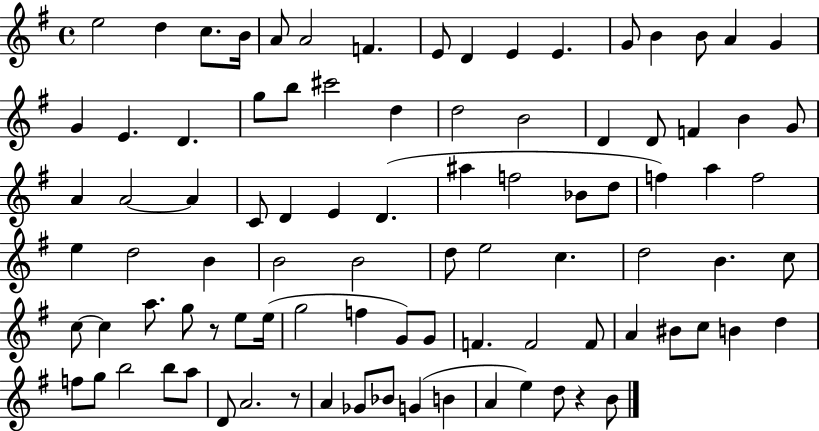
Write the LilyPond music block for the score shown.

{
  \clef treble
  \time 4/4
  \defaultTimeSignature
  \key g \major
  e''2 d''4 c''8. b'16 | a'8 a'2 f'4. | e'8 d'4 e'4 e'4. | g'8 b'4 b'8 a'4 g'4 | \break g'4 e'4. d'4. | g''8 b''8 cis'''2 d''4 | d''2 b'2 | d'4 d'8 f'4 b'4 g'8 | \break a'4 a'2~ a'4 | c'8 d'4 e'4 d'4.( | ais''4 f''2 bes'8 d''8 | f''4) a''4 f''2 | \break e''4 d''2 b'4 | b'2 b'2 | d''8 e''2 c''4. | d''2 b'4. c''8 | \break c''8~ c''4 a''8. g''8 r8 e''8 e''16( | g''2 f''4 g'8) g'8 | f'4. f'2 f'8 | a'4 bis'8 c''8 b'4 d''4 | \break f''8 g''8 b''2 b''8 a''8 | d'8 a'2. r8 | a'4 ges'8 bes'8 g'4( b'4 | a'4 e''4) d''8 r4 b'8 | \break \bar "|."
}